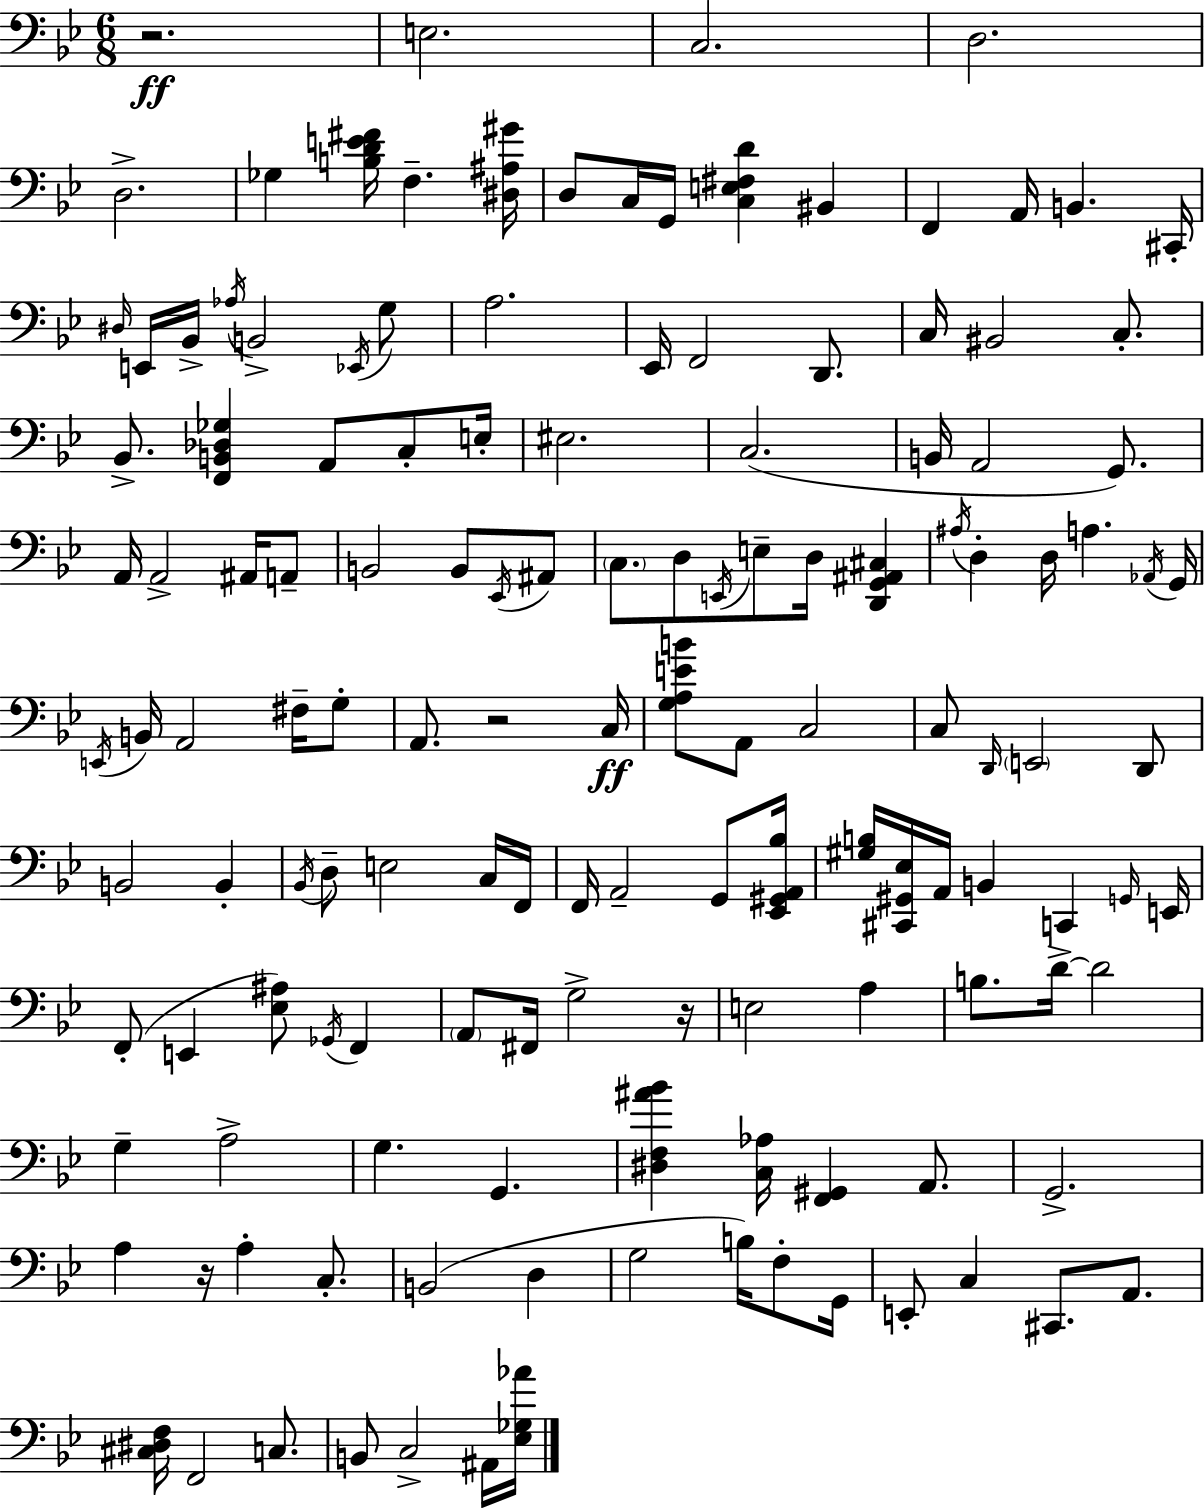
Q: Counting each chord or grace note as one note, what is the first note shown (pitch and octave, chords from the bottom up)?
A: E3